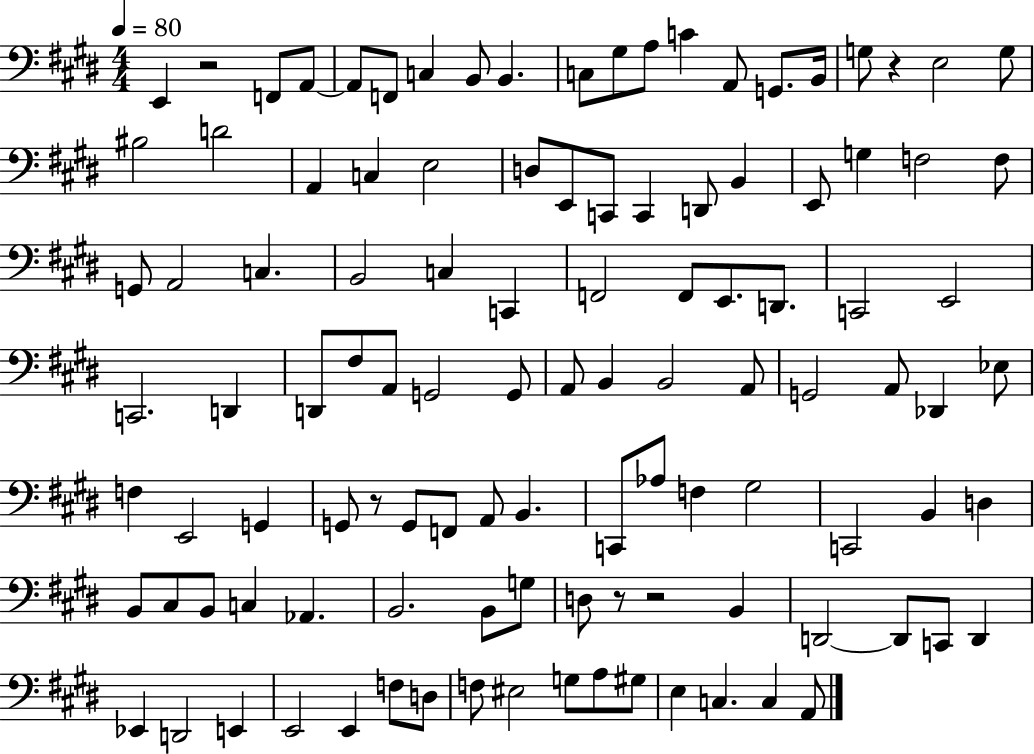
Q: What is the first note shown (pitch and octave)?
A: E2